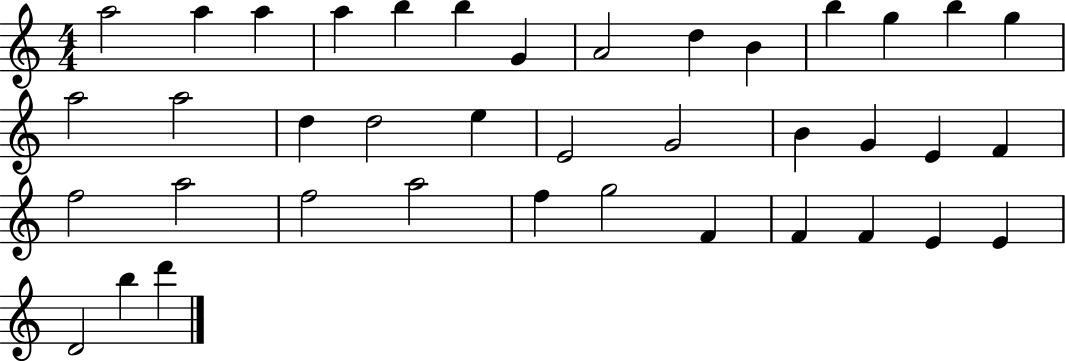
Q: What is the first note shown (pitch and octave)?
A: A5